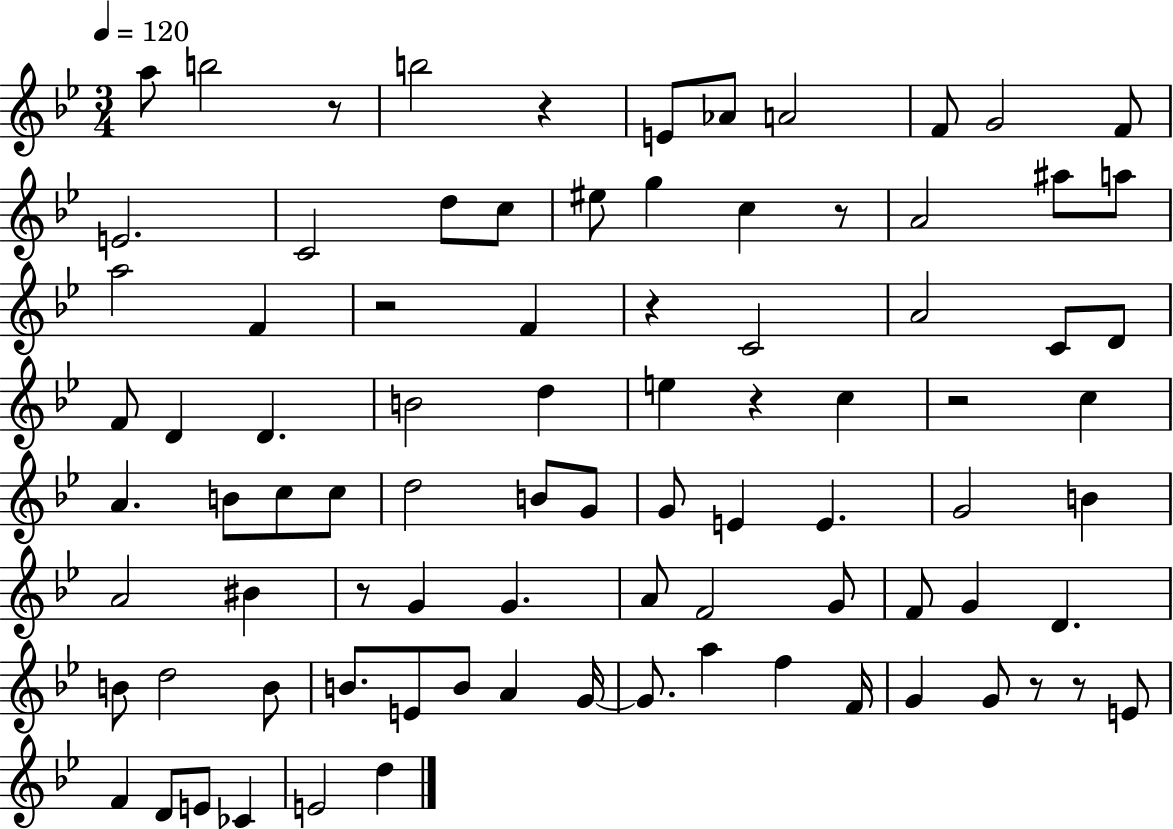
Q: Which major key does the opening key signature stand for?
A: Bb major